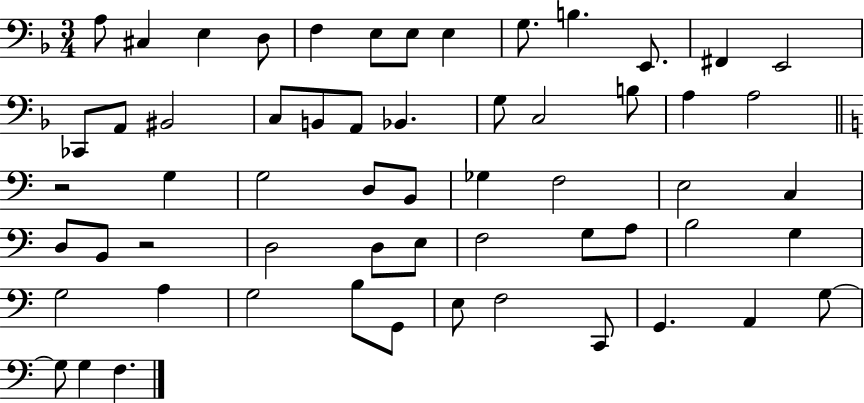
X:1
T:
M:3/4
L:1/8
K:F clef=bass
A, ^C,2 E,2 D, | F,2 E, E, E,2 | G,3/2 =B,3 E,,3/2 | ^F,,2 E,,4 |
_C,, A,, ^B,,4 | C, =B,, A,, _B,,3 | G, C,4 =B, | A,2 A,4 ||
K:C clef=bass
z4 G,2 | G,4 D, B,, | _G,2 F,4 | E,4 C,2 |
D, B,, z4 | D,4 D, E, | F,4 G, A, | B,4 G,2 |
G,4 A,2 | G,4 B, G,, | E, F,4 C,, | G,,3 A,,2 G,- |
G, G,2 F,3 |]